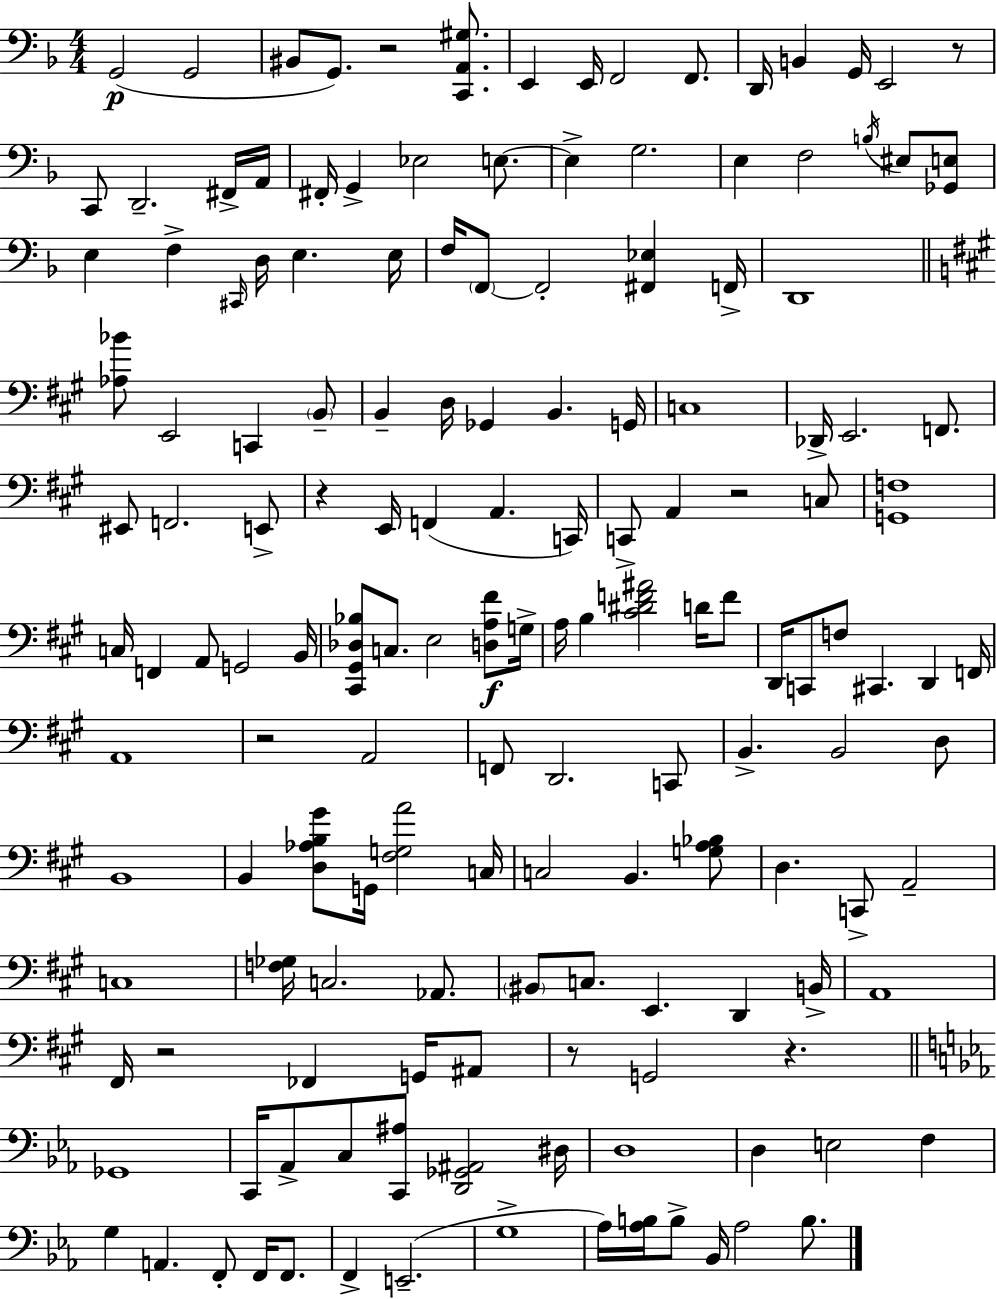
G2/h G2/h B#2/e G2/e. R/h [C2,A2,G#3]/e. E2/q E2/s F2/h F2/e. D2/s B2/q G2/s E2/h R/e C2/e D2/h. F#2/s A2/s F#2/s G2/q Eb3/h E3/e. E3/q G3/h. E3/q F3/h {B3/s} E#3/e [Gb2,E3]/e E3/q F3/q {C#2/s} D3/s E3/q. E3/s F3/s F2/e F2/h [F#2,Eb3]/q F2/s D2/w [Ab3,Bb4]/e E2/h C2/q B2/e B2/q D3/s Gb2/q B2/q. G2/s C3/w Db2/s E2/h. F2/e. E#2/e F2/h. E2/e R/q E2/s F2/q A2/q. C2/s C2/e A2/q R/h C3/e [G2,F3]/w C3/s F2/q A2/e G2/h B2/s [C#2,G#2,Db3,Bb3]/e C3/e. E3/h [D3,A3,F#4]/e G3/s A3/s B3/q [C#4,D#4,F4,A#4]/h D4/s F4/e D2/s C2/e F3/e C#2/q. D2/q F2/s A2/w R/h A2/h F2/e D2/h. C2/e B2/q. B2/h D3/e B2/w B2/q [D3,Ab3,B3,G#4]/e G2/s [F#3,G3,A4]/h C3/s C3/h B2/q. [G3,A3,Bb3]/e D3/q. C2/e A2/h C3/w [F3,Gb3]/s C3/h. Ab2/e. B#2/e C3/e. E2/q. D2/q B2/s A2/w F#2/s R/h Fb2/q G2/s A#2/e R/e G2/h R/q. Gb2/w C2/s Ab2/e C3/e [C2,A#3]/e [D2,Gb2,A#2]/h D#3/s D3/w D3/q E3/h F3/q G3/q A2/q. F2/e F2/s F2/e. F2/q E2/h. G3/w Ab3/s [Ab3,B3]/s B3/e Bb2/s Ab3/h B3/e.